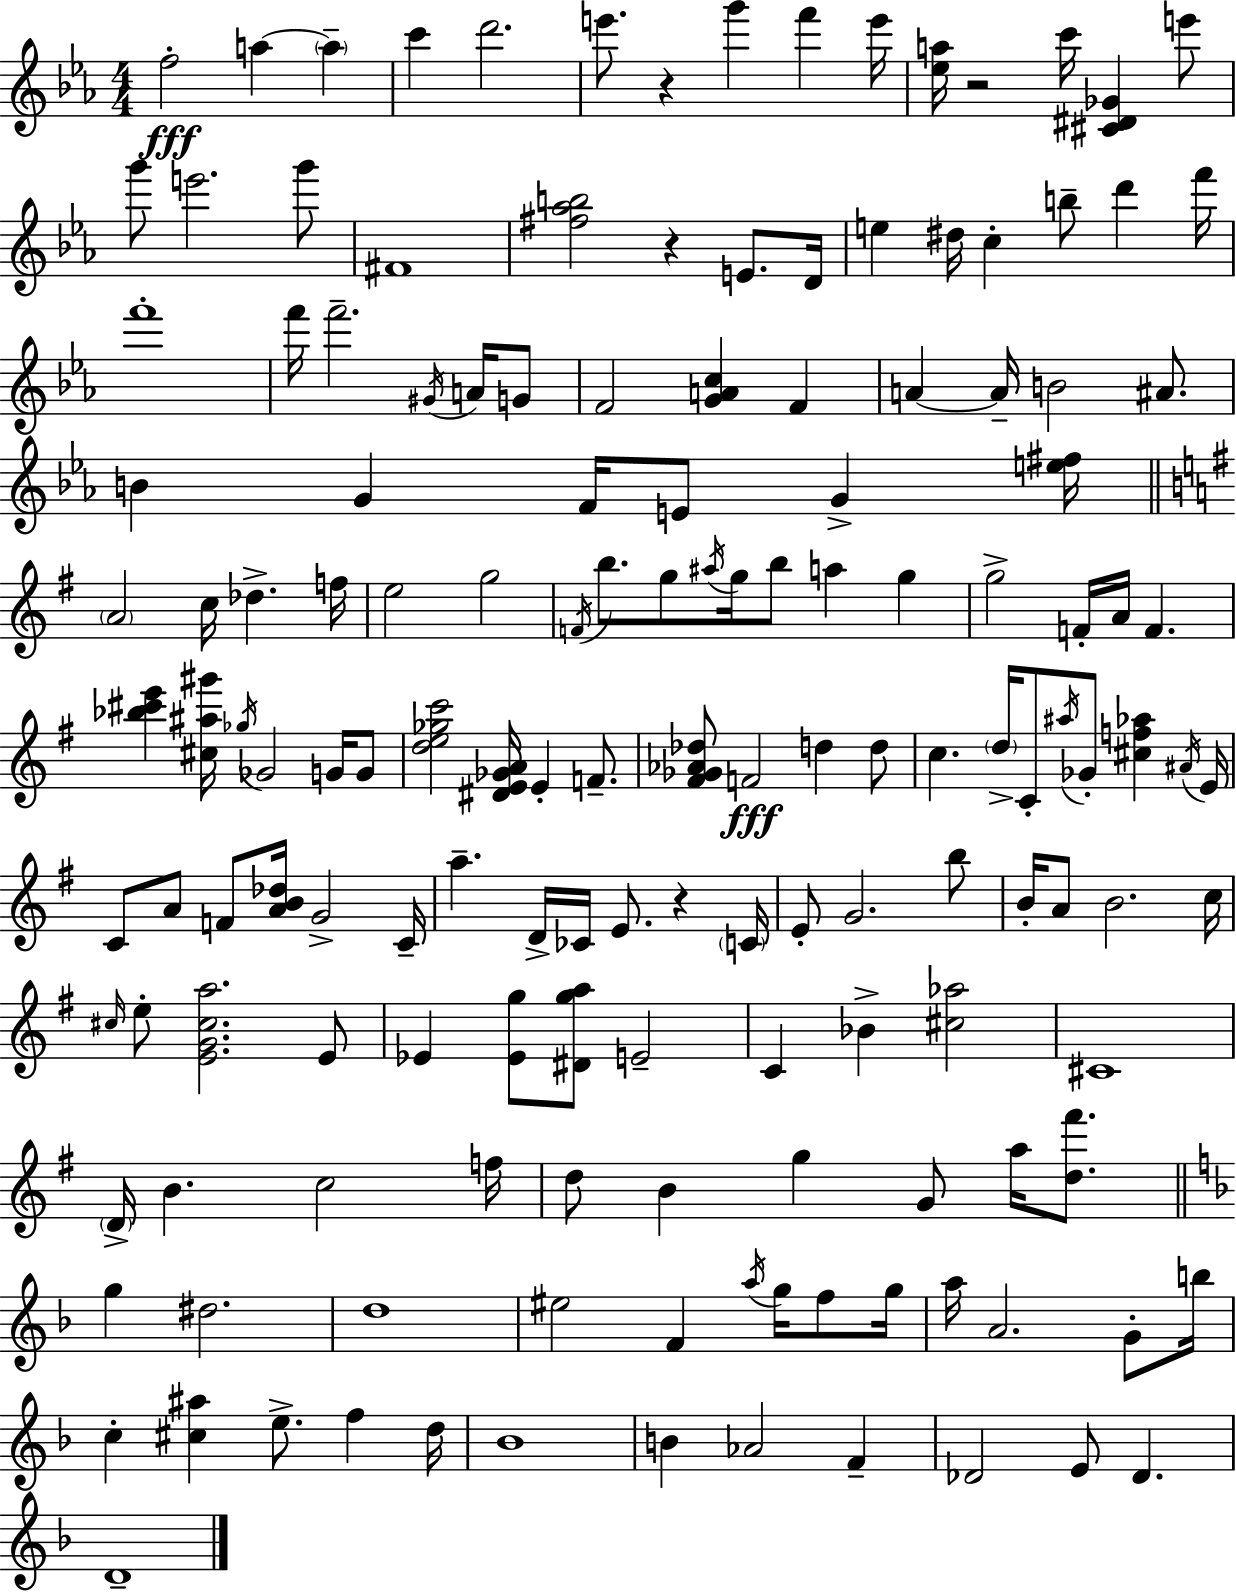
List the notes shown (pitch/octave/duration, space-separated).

F5/h A5/q A5/q C6/q D6/h. E6/e. R/q G6/q F6/q E6/s [Eb5,A5]/s R/h C6/s [C#4,D#4,Gb4]/q E6/e G6/e E6/h. G6/e F#4/w [F#5,Ab5,B5]/h R/q E4/e. D4/s E5/q D#5/s C5/q B5/e D6/q F6/s F6/w F6/s F6/h. {G#4/s} A4/s G4/e F4/h [G4,A4,C5]/q F4/q A4/q A4/s B4/h A#4/e. B4/q G4/q F4/s E4/e G4/q [E5,F#5]/s A4/h C5/s Db5/q. F5/s E5/h G5/h {F4/s} B5/e. G5/e {A#5/s} G5/s B5/e A5/q G5/q G5/h F4/s A4/s F4/q. [Bb5,C#6,E6]/q [C#5,A#5,G#6]/s {Gb5/s} Gb4/h G4/s G4/e [D5,E5,Gb5,C6]/h [D#4,E4,Gb4,A4]/s E4/q F4/e. [F#4,Gb4,Ab4,Db5]/e F4/h D5/q D5/e C5/q. D5/s C4/e {A#5/s} Gb4/e [C#5,F5,Ab5]/q {A#4/s} E4/s C4/e A4/e F4/e [A4,B4,Db5]/s G4/h C4/s A5/q. D4/s Cb4/s E4/e. R/q C4/s E4/e G4/h. B5/e B4/s A4/e B4/h. C5/s {C#5/s} E5/e [E4,G4,C#5,A5]/h. E4/e Eb4/q [Eb4,G5]/e [D#4,G5,A5]/e E4/h C4/q Bb4/q [C#5,Ab5]/h C#4/w D4/s B4/q. C5/h F5/s D5/e B4/q G5/q G4/e A5/s [D5,F#6]/e. G5/q D#5/h. D5/w E#5/h F4/q {A5/s} G5/s F5/e G5/s A5/s A4/h. G4/e B5/s C5/q [C#5,A#5]/q E5/e. F5/q D5/s Bb4/w B4/q Ab4/h F4/q Db4/h E4/e Db4/q. D4/w